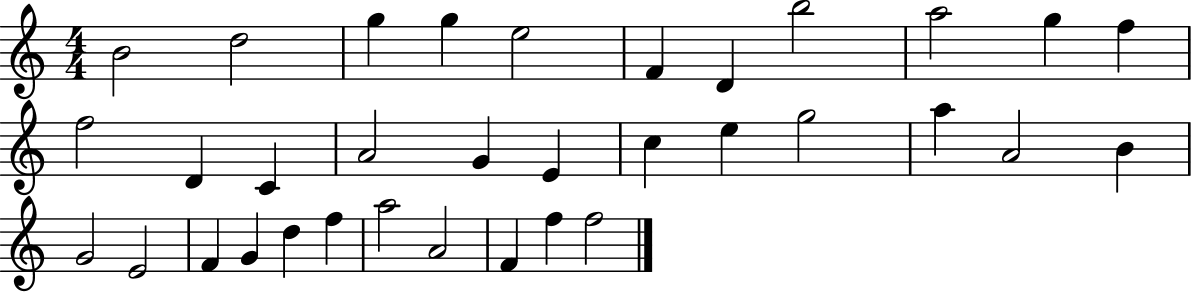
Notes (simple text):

B4/h D5/h G5/q G5/q E5/h F4/q D4/q B5/h A5/h G5/q F5/q F5/h D4/q C4/q A4/h G4/q E4/q C5/q E5/q G5/h A5/q A4/h B4/q G4/h E4/h F4/q G4/q D5/q F5/q A5/h A4/h F4/q F5/q F5/h